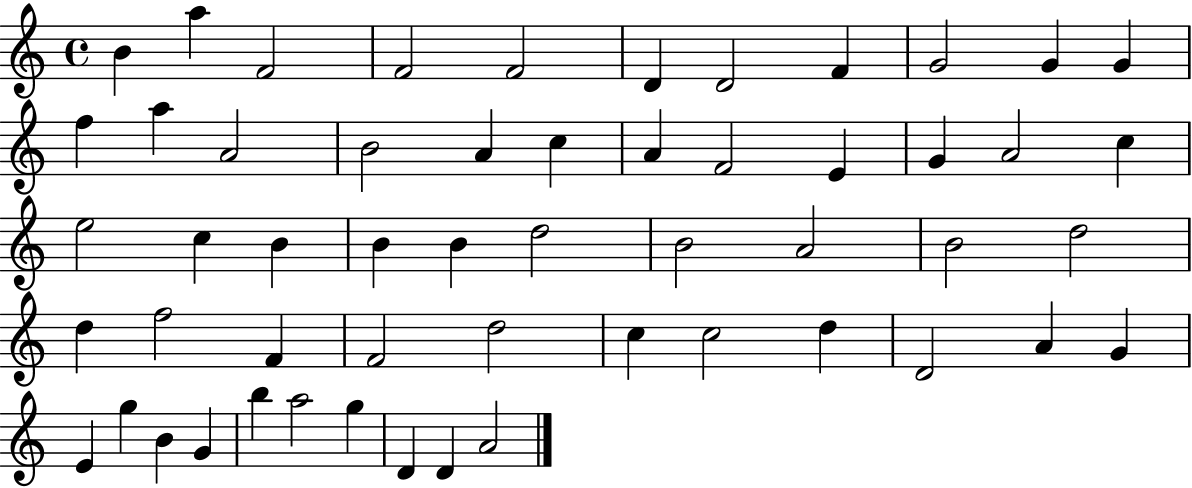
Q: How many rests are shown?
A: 0